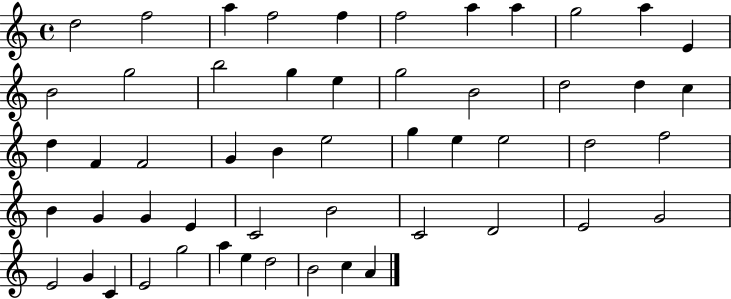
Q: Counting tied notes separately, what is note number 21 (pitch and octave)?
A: C5